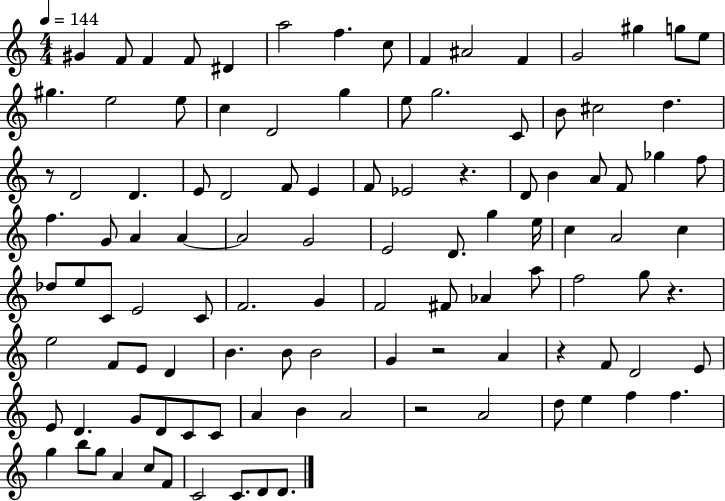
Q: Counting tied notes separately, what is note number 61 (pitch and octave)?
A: G4